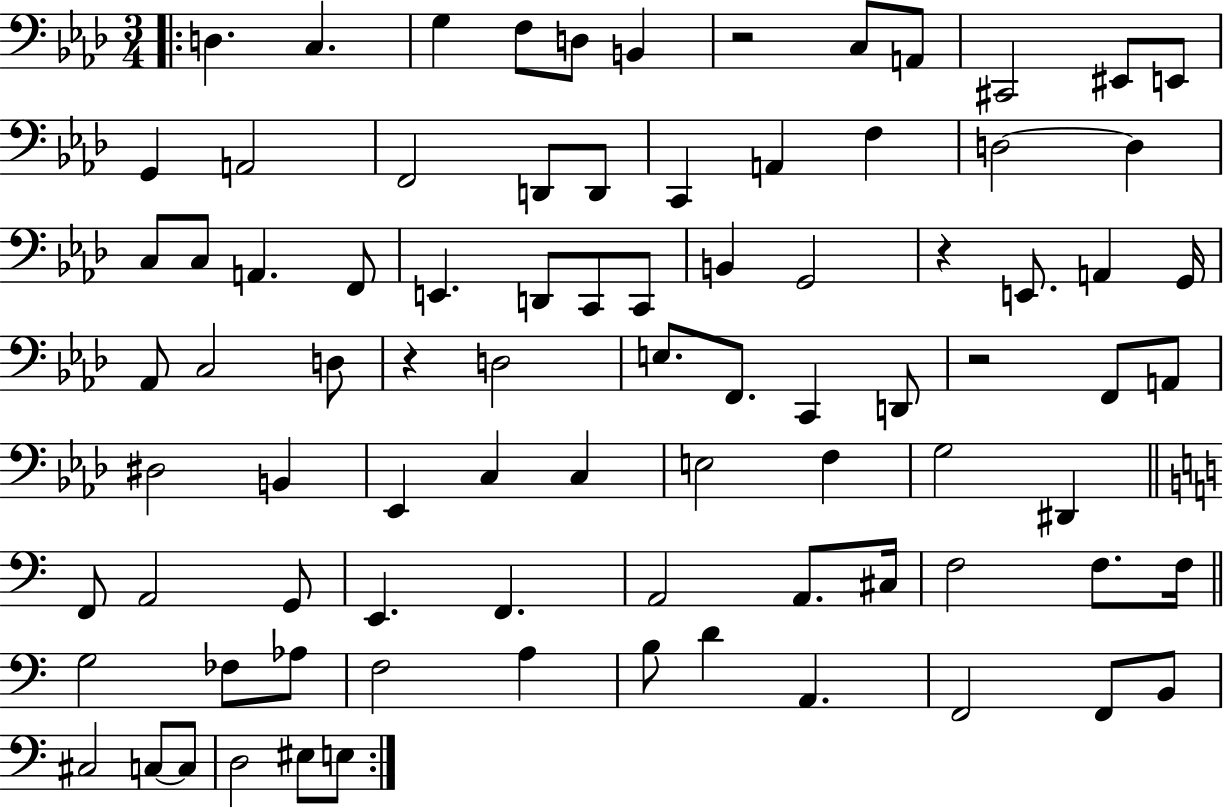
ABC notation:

X:1
T:
M:3/4
L:1/8
K:Ab clef=bass
|: =D,3 C,3 | G,2 F, =D, =B,,2 | z4 C, =A,, | ^C,,4 ^E,, =E,, |
G,,2 =A,,4 | F,,4 =D,, =D,, | C,,2 =A,,2 F,2 | =D,4- =D,2 |
C, C, =A,,3 F,, | =E,,3 =D,, C,, C,, | =B,,2 G,,4 | z2 =E,,3/2 =A,,2 G,,/2 |
A,, C,4 =D, | z2 =D,4 | =E,3/2 F,,3/2 C,,2 =D,, | z4 F,, =A,, |
^D,4 =B,,2 | E,,2 C,2 C,2 | =E,4 F,2 | G,4 ^D,,2 ||
K:Am clef=bass
F,, A,,4 G,, | E,,3 F,,3 | A,,4 A,,3/2 ^C,/2 | F,4 F,3/2 F,/2 ||
K:C clef=bass
G,4 _F, _A, | F,4 A,2 | B, D2 A,,3 | F,,4 F,, B,, |
^C,4 =C,- =C, | D,4 ^E, =E, :|